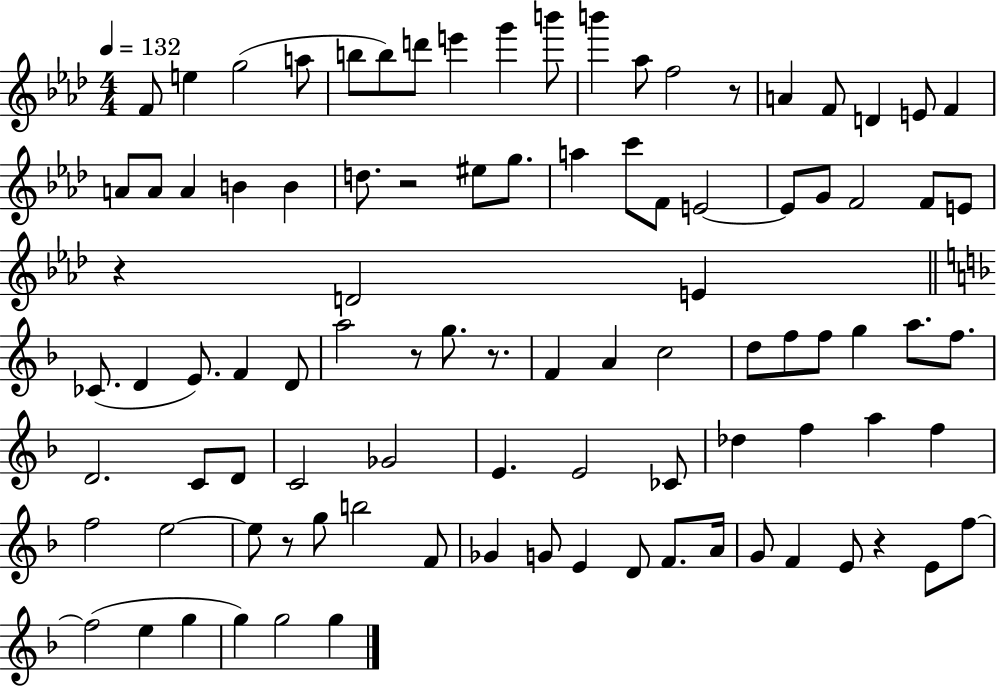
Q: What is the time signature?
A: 4/4